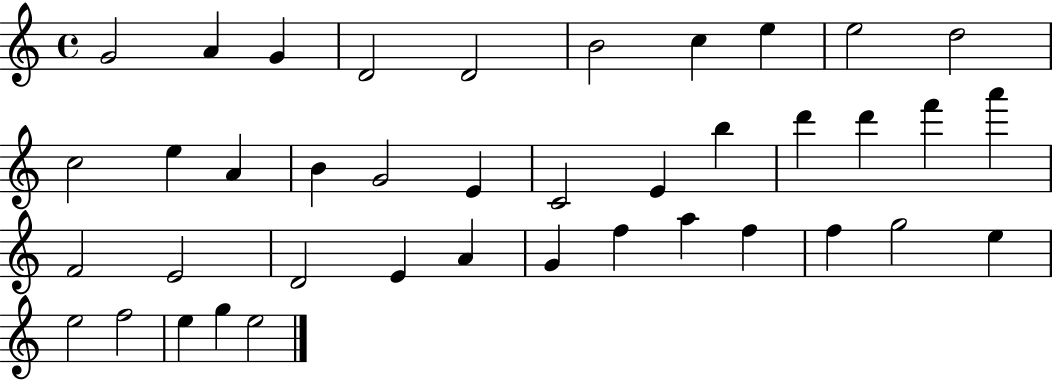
G4/h A4/q G4/q D4/h D4/h B4/h C5/q E5/q E5/h D5/h C5/h E5/q A4/q B4/q G4/h E4/q C4/h E4/q B5/q D6/q D6/q F6/q A6/q F4/h E4/h D4/h E4/q A4/q G4/q F5/q A5/q F5/q F5/q G5/h E5/q E5/h F5/h E5/q G5/q E5/h